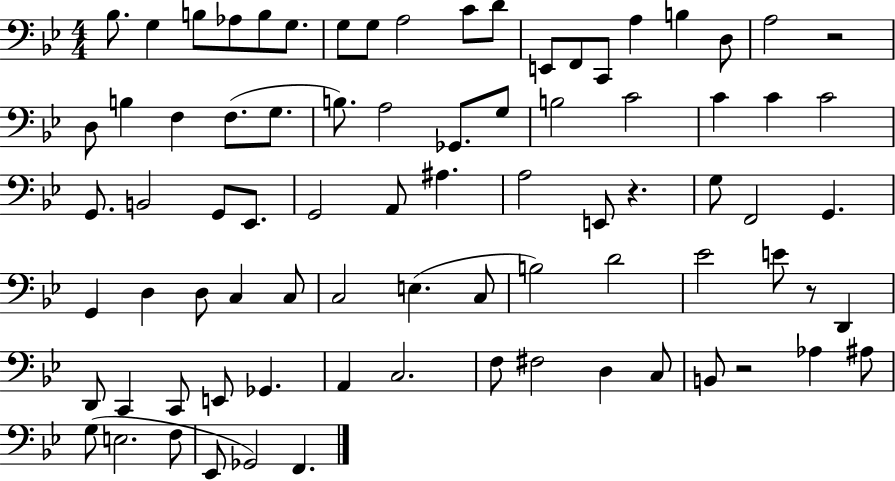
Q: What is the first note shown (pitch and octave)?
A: Bb3